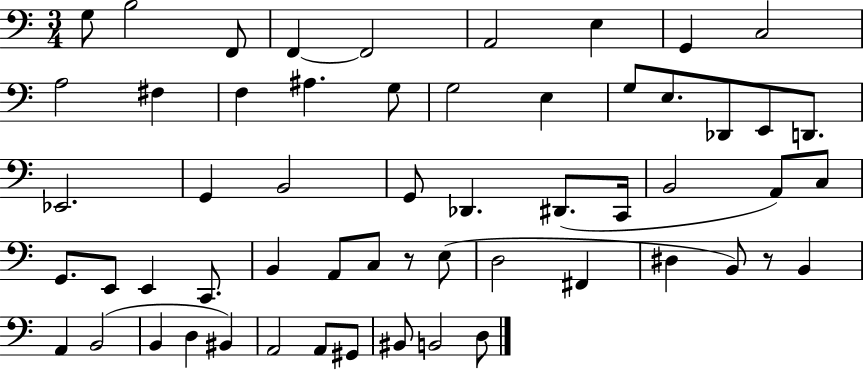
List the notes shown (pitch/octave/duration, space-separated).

G3/e B3/h F2/e F2/q F2/h A2/h E3/q G2/q C3/h A3/h F#3/q F3/q A#3/q. G3/e G3/h E3/q G3/e E3/e. Db2/e E2/e D2/e. Eb2/h. G2/q B2/h G2/e Db2/q. D#2/e. C2/s B2/h A2/e C3/e G2/e. E2/e E2/q C2/e. B2/q A2/e C3/e R/e E3/e D3/h F#2/q D#3/q B2/e R/e B2/q A2/q B2/h B2/q D3/q B#2/q A2/h A2/e G#2/e B#2/e B2/h D3/e